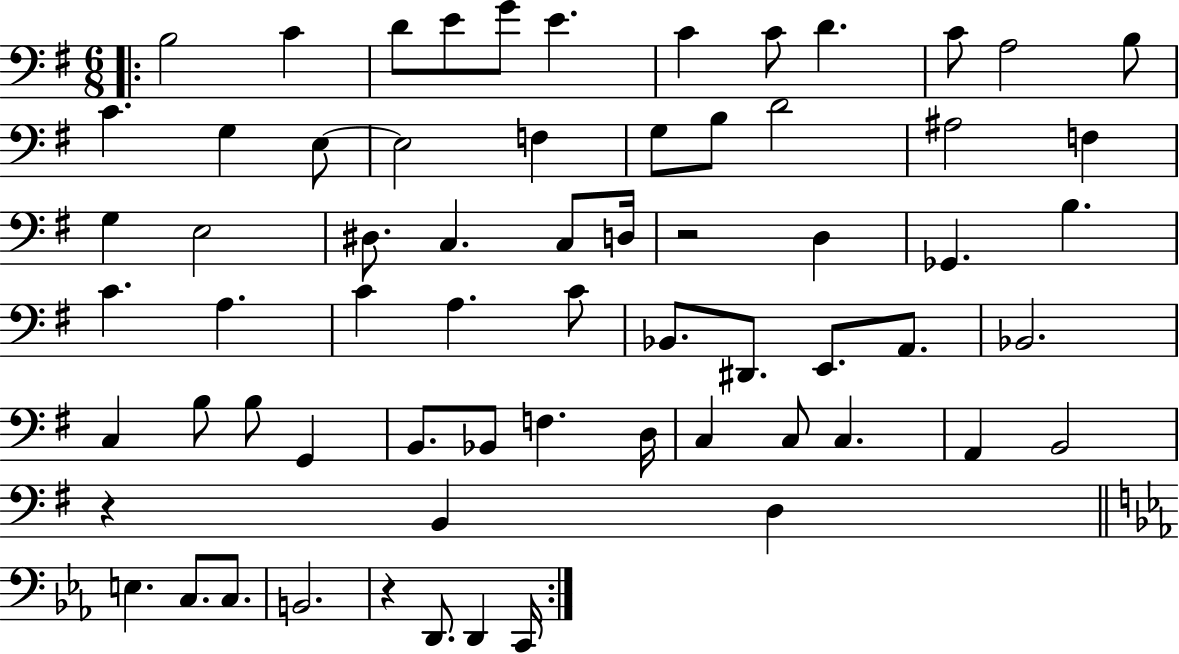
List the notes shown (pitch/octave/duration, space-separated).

B3/h C4/q D4/e E4/e G4/e E4/q. C4/q C4/e D4/q. C4/e A3/h B3/e C4/q. G3/q E3/e E3/h F3/q G3/e B3/e D4/h A#3/h F3/q G3/q E3/h D#3/e. C3/q. C3/e D3/s R/h D3/q Gb2/q. B3/q. C4/q. A3/q. C4/q A3/q. C4/e Bb2/e. D#2/e. E2/e. A2/e. Bb2/h. C3/q B3/e B3/e G2/q B2/e. Bb2/e F3/q. D3/s C3/q C3/e C3/q. A2/q B2/h R/q B2/q D3/q E3/q. C3/e. C3/e. B2/h. R/q D2/e. D2/q C2/s